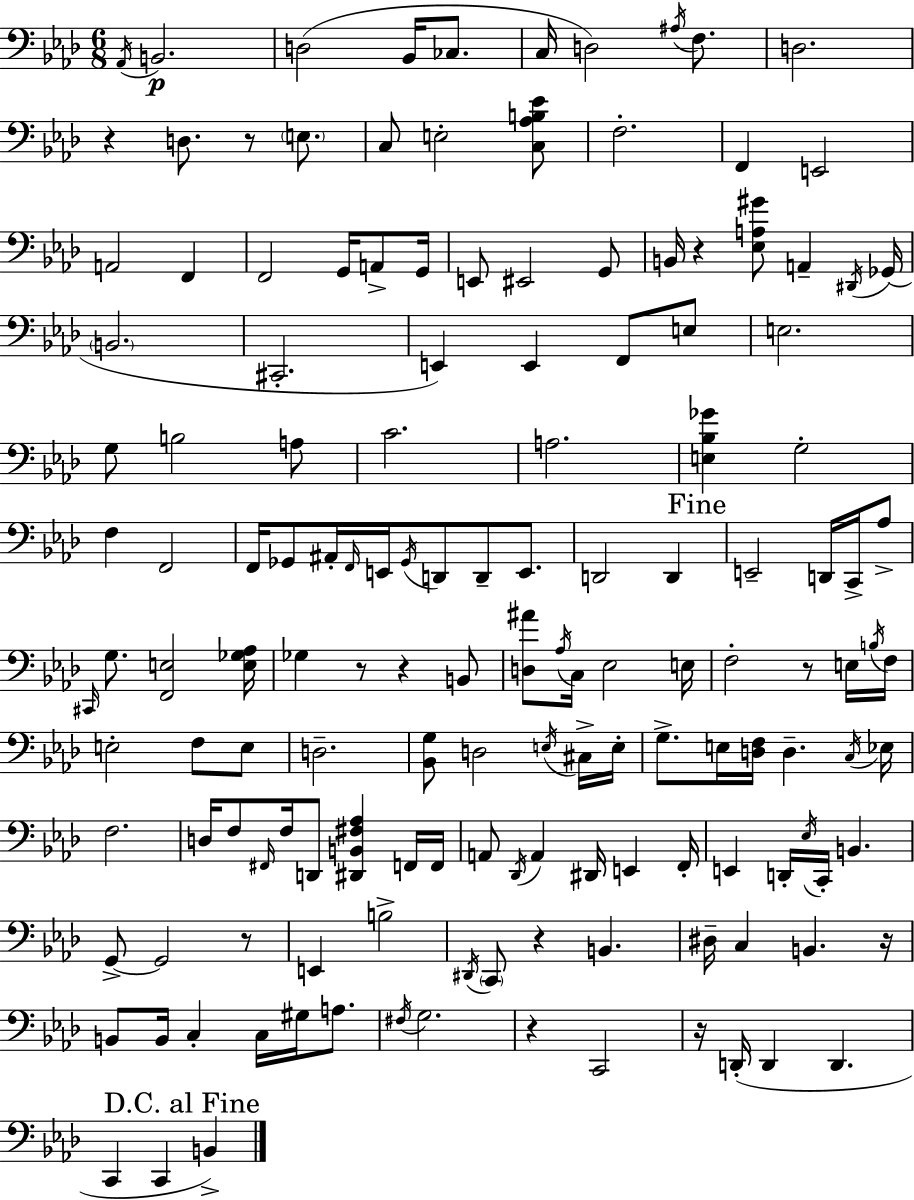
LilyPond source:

{
  \clef bass
  \numericTimeSignature
  \time 6/8
  \key f \minor
  \acciaccatura { aes,16 }\p b,2. | d2( bes,16 ces8. | c16 d2) \acciaccatura { ais16 } f8. | d2. | \break r4 d8. r8 \parenthesize e8. | c8 e2-. <c aes b ees'>8 | f2.-. | f,4 e,2 | \break a,2 f,4 | f,2 g,16 a,8-> g,16 | e,8 eis,2 g,8 | b,16 r4 <ees a gis'>8 a,4-- \acciaccatura { dis,16 }( ges,16 | \break \parenthesize b,2. | cis,2.-. | e,4) e,4 f,8 e8 | e2. | \break g8 b2 a8 | c'2. | a2. | <e bes ges'>4 g2-. | \break f4 f,2 | f,16 ges,8 ais,16-. \grace { f,16 } e,16 \acciaccatura { ges,16 } d,8 d,8-- e,8. | d,2 d,4 | \once \override Score.RehearsalMark.break-visibility = #begin-of-line-invisible \once \override Score.RehearsalMark.self-alignment-X = #RIGHT \mark "Fine" e,2-- d,16 c,16-> aes8-> | \break \grace { cis,16 } g8. <f, e>2 <e ges aes>16 | ges4 r8 r4 b,8 | <d ais'>8 \acciaccatura { aes16 } c16 ees2 e16 | f2-. r8 e16 \acciaccatura { b16 } f16 | \break e2-. f8 e8 | d2.-- | <bes, g>8 d2 \acciaccatura { e16 } cis16-> e16-. | g8.-> e16 <d f>16 d4.-- \acciaccatura { c16 } ees16 | \break f2. | d16 f8 \grace { fis,16 } f16 d,8 <dis, b, fis aes>4 f,16 f,16 | a,8 \acciaccatura { des,16 } a,4 dis,16 e,4 f,16-. | e,4 d,16-. \acciaccatura { ees16 } c,16-. b,4. | \break g,8->~ g,2 r8 | e,4 b2-> | \acciaccatura { dis,16 } \parenthesize c,8 r4 b,4. | dis16-- c4 b,4. r16 | \break b,8 b,16 c4-. c16 gis16 a8. | \acciaccatura { fis16 } g2. | r4 c,2 | r16 d,16-.( d,4 d,4. | \break c,4 c,4 b,4->) | \once \override Score.RehearsalMark.break-visibility = #begin-of-line-invisible \once \override Score.RehearsalMark.self-alignment-X = #RIGHT \mark "D.C. al Fine" \bar "|."
}